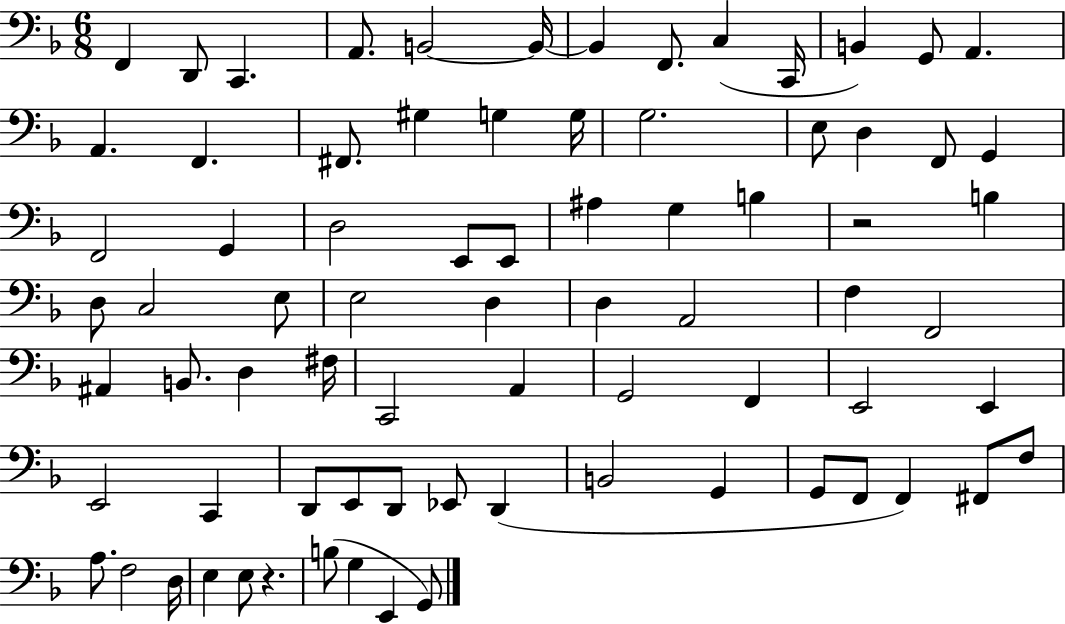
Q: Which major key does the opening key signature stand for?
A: F major